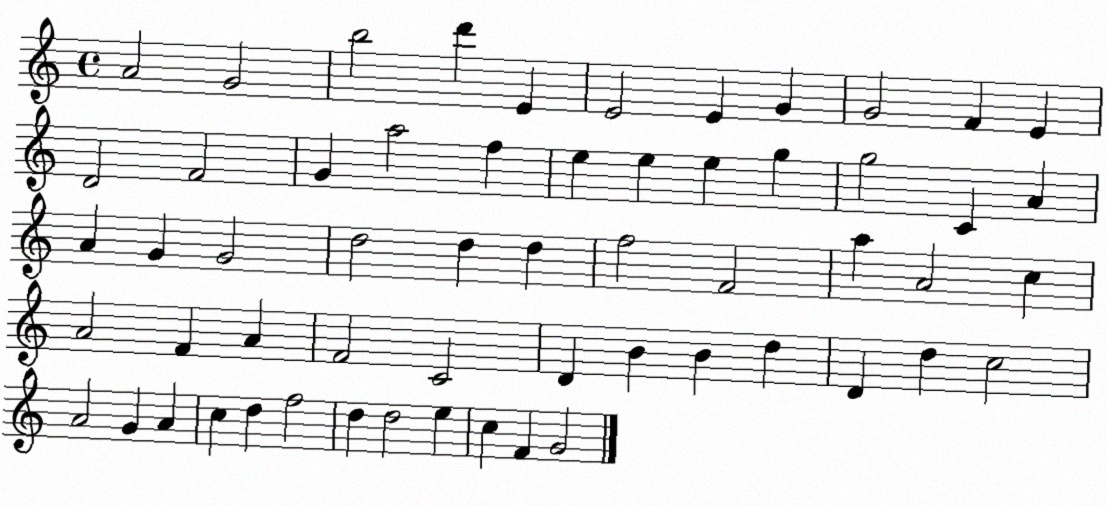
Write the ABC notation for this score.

X:1
T:
M:C
L:1/8
K:C
A4 G4 | b4 d'2 E2 | E4 E2 G2 | G4 F2 E2 |
D4 F4 | G2 a4 f2 | e2 e2 e2 g2 | g4 C2 A2 |
A2 G2 G4 | d4 d2 d2 | f4 F4 | a2 A4 c2 |
A4 F2 A2 | F4 C4 | D2 B2 B2 d2 | D2 d2 c4 |
A4 G2 A2 | c2 d2 f4 | d2 d4 e2 | c2 F2 G4 |]